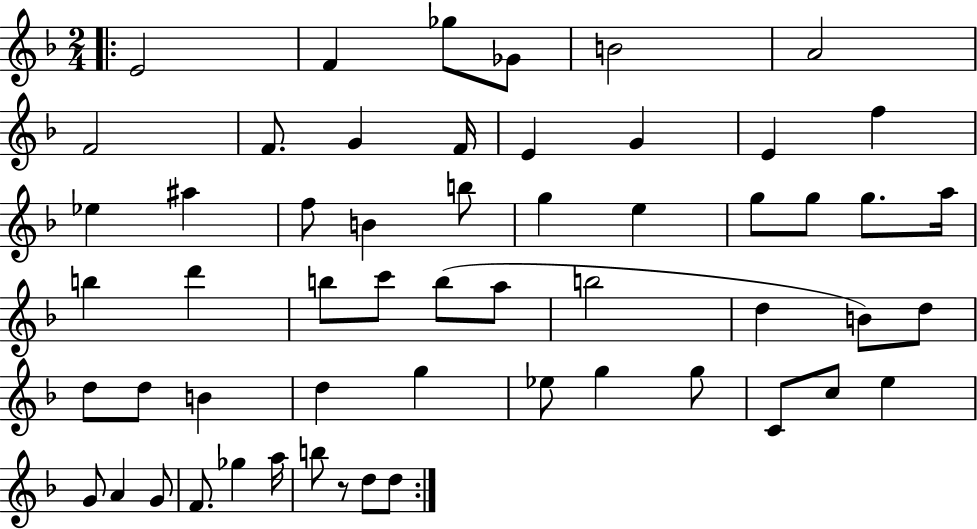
E4/h F4/q Gb5/e Gb4/e B4/h A4/h F4/h F4/e. G4/q F4/s E4/q G4/q E4/q F5/q Eb5/q A#5/q F5/e B4/q B5/e G5/q E5/q G5/e G5/e G5/e. A5/s B5/q D6/q B5/e C6/e B5/e A5/e B5/h D5/q B4/e D5/e D5/e D5/e B4/q D5/q G5/q Eb5/e G5/q G5/e C4/e C5/e E5/q G4/e A4/q G4/e F4/e. Gb5/q A5/s B5/e R/e D5/e D5/e